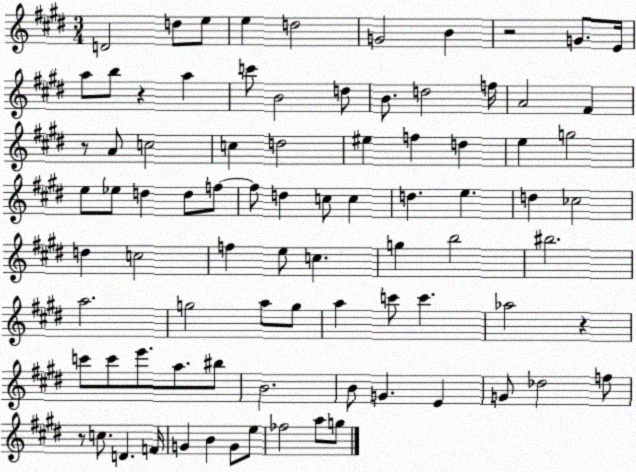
X:1
T:
M:3/4
L:1/8
K:E
=D4 =d e | e2 =d4 | =G4 B2 | z4 =G3/2 E/2 |
a b z2 a2 | =c' B4 =d | B3/2 =d4 =f/2 | A4 F2 |
z A =c4 | =c2 =d4 | ^e2 =f2 =d2 | e2 =g4 |
e _e =d2 =d =f- | =f =d2 =c =c2 | =d3 e3 | =d2 _c4 |
=d2 =c4 | =f2 e =c3 | =g2 b4 | ^b6 |
a6 | =g4 a =g | a2 =c' =c'3 | _a4 z2 |
=c' =c' e'3/2 a3/2 ^b | B6 | B =G3 E2 | =G _d4 =f |
z =c3/2 =D3 =F/2 | =G2 B2 =G e | _f4 a =g |]